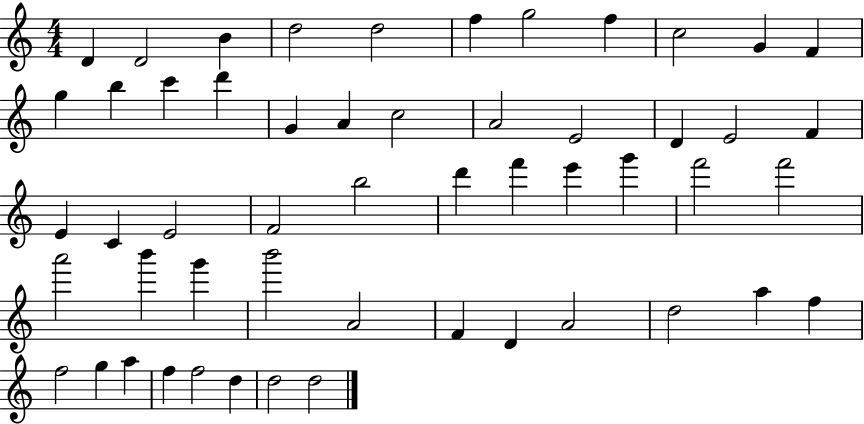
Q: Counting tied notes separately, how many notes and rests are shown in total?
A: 53